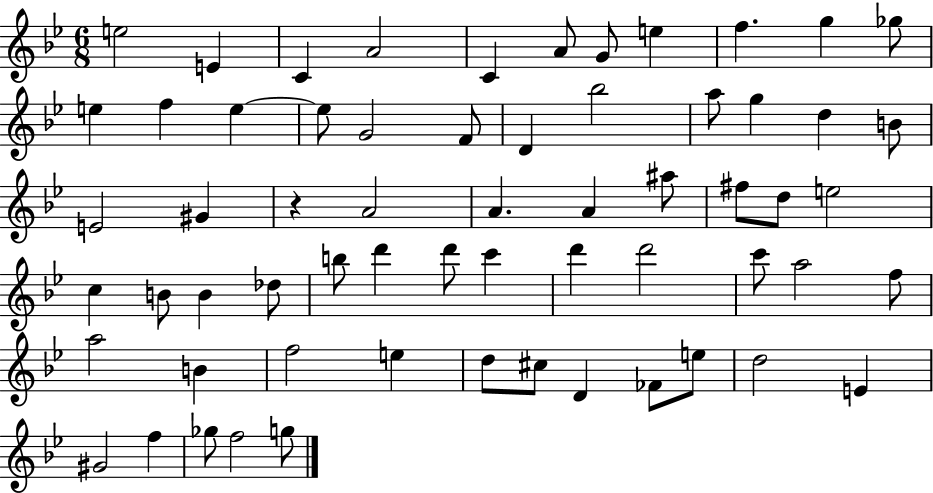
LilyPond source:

{
  \clef treble
  \numericTimeSignature
  \time 6/8
  \key bes \major
  e''2 e'4 | c'4 a'2 | c'4 a'8 g'8 e''4 | f''4. g''4 ges''8 | \break e''4 f''4 e''4~ | e''8 g'2 f'8 | d'4 bes''2 | a''8 g''4 d''4 b'8 | \break e'2 gis'4 | r4 a'2 | a'4. a'4 ais''8 | fis''8 d''8 e''2 | \break c''4 b'8 b'4 des''8 | b''8 d'''4 d'''8 c'''4 | d'''4 d'''2 | c'''8 a''2 f''8 | \break a''2 b'4 | f''2 e''4 | d''8 cis''8 d'4 fes'8 e''8 | d''2 e'4 | \break gis'2 f''4 | ges''8 f''2 g''8 | \bar "|."
}